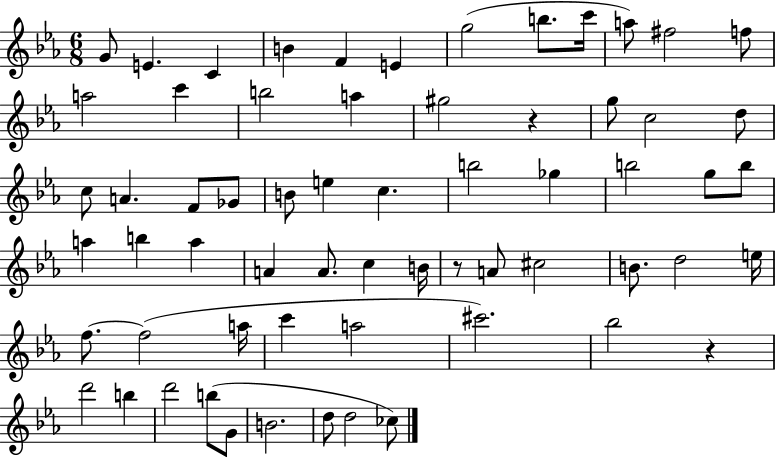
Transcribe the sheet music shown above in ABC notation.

X:1
T:
M:6/8
L:1/8
K:Eb
G =E3 C2 | =B2 F2 =E2 | (g4 =b3/2 c'/2 | =a) ^f4 =f |
=a4 c'2 | =b4 =a2 | ^g4 z2 | g c4 d |
c =A3 F _G | =B =e2 c3 | =b4 _g2 | =b4 g =b |
=a2 =b2 =a2 | =A2 =A3/2 c2 =B/2 | z =A ^c4 | =B3/2 d4 =e/2 |
f3/2- (f4 =a/2 | c'2 =a4 | ^c'6) | b4 z2 |
d'4 =b2 | d'4 (=b G | =B6 | d d4 _c) |]